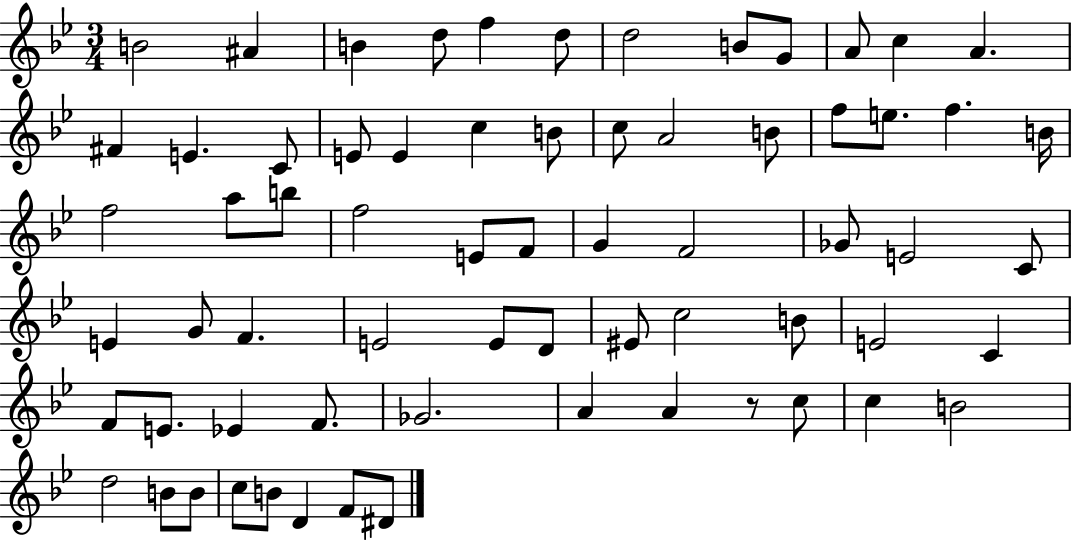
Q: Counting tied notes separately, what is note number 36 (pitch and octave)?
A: E4